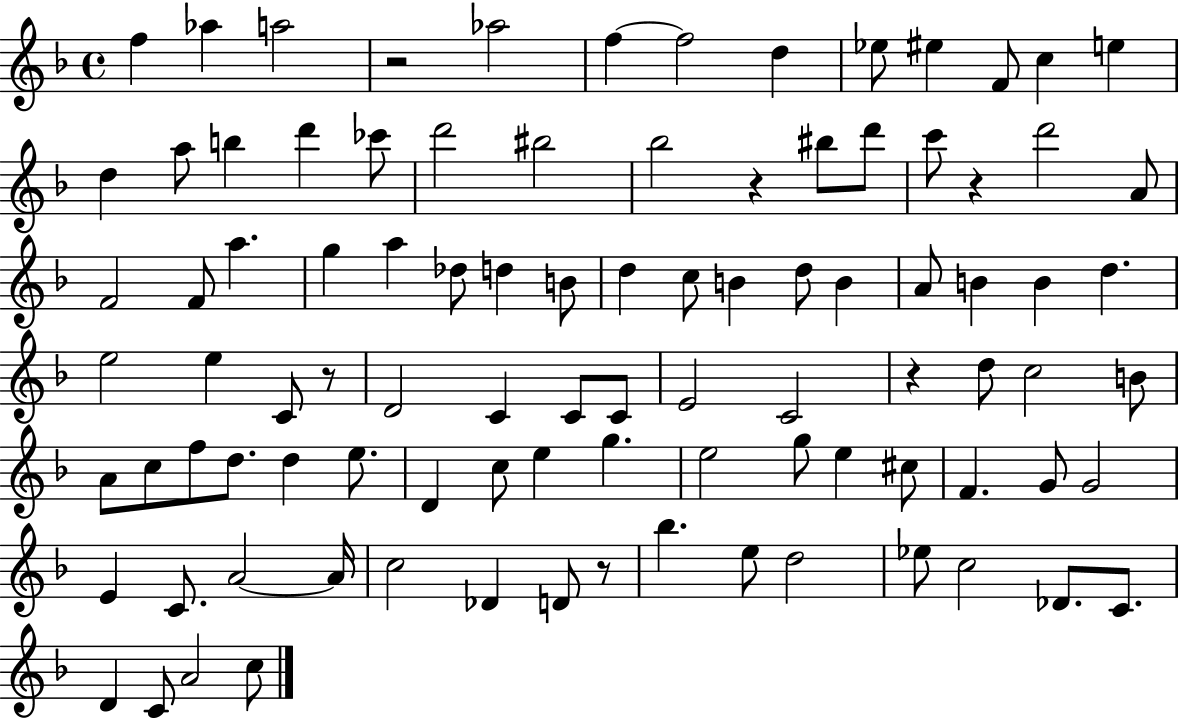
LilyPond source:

{
  \clef treble
  \time 4/4
  \defaultTimeSignature
  \key f \major
  f''4 aes''4 a''2 | r2 aes''2 | f''4~ f''2 d''4 | ees''8 eis''4 f'8 c''4 e''4 | \break d''4 a''8 b''4 d'''4 ces'''8 | d'''2 bis''2 | bes''2 r4 bis''8 d'''8 | c'''8 r4 d'''2 a'8 | \break f'2 f'8 a''4. | g''4 a''4 des''8 d''4 b'8 | d''4 c''8 b'4 d''8 b'4 | a'8 b'4 b'4 d''4. | \break e''2 e''4 c'8 r8 | d'2 c'4 c'8 c'8 | e'2 c'2 | r4 d''8 c''2 b'8 | \break a'8 c''8 f''8 d''8. d''4 e''8. | d'4 c''8 e''4 g''4. | e''2 g''8 e''4 cis''8 | f'4. g'8 g'2 | \break e'4 c'8. a'2~ a'16 | c''2 des'4 d'8 r8 | bes''4. e''8 d''2 | ees''8 c''2 des'8. c'8. | \break d'4 c'8 a'2 c''8 | \bar "|."
}